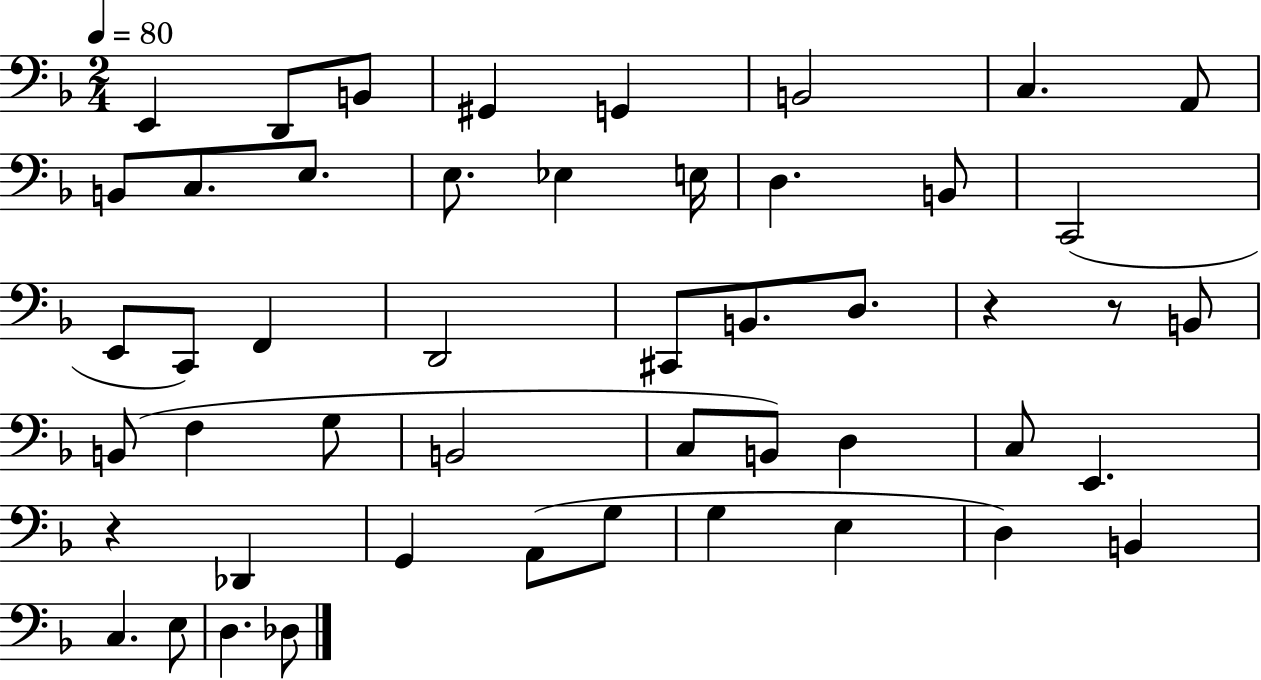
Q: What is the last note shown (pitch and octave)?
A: Db3